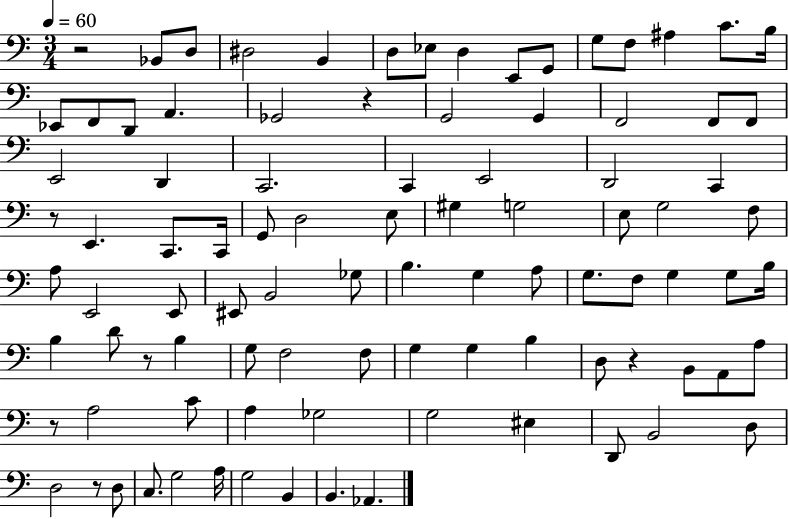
{
  \clef bass
  \numericTimeSignature
  \time 3/4
  \key c \major
  \tempo 4 = 60
  r2 bes,8 d8 | dis2 b,4 | d8 ees8 d4 e,8 g,8 | g8 f8 ais4 c'8. b16 | \break ees,8 f,8 d,8 a,4. | ges,2 r4 | g,2 g,4 | f,2 f,8 f,8 | \break e,2 d,4 | c,2. | c,4 e,2 | d,2 c,4 | \break r8 e,4. c,8. c,16 | g,8 d2 e8 | gis4 g2 | e8 g2 f8 | \break a8 e,2 e,8 | eis,8 b,2 ges8 | b4. g4 a8 | g8. f8 g4 g8 b16 | \break b4 d'8 r8 b4 | g8 f2 f8 | g4 g4 b4 | d8 r4 b,8 a,8 a8 | \break r8 a2 c'8 | a4 ges2 | g2 eis4 | d,8 b,2 d8 | \break d2 r8 d8 | c8. g2 a16 | g2 b,4 | b,4. aes,4. | \break \bar "|."
}